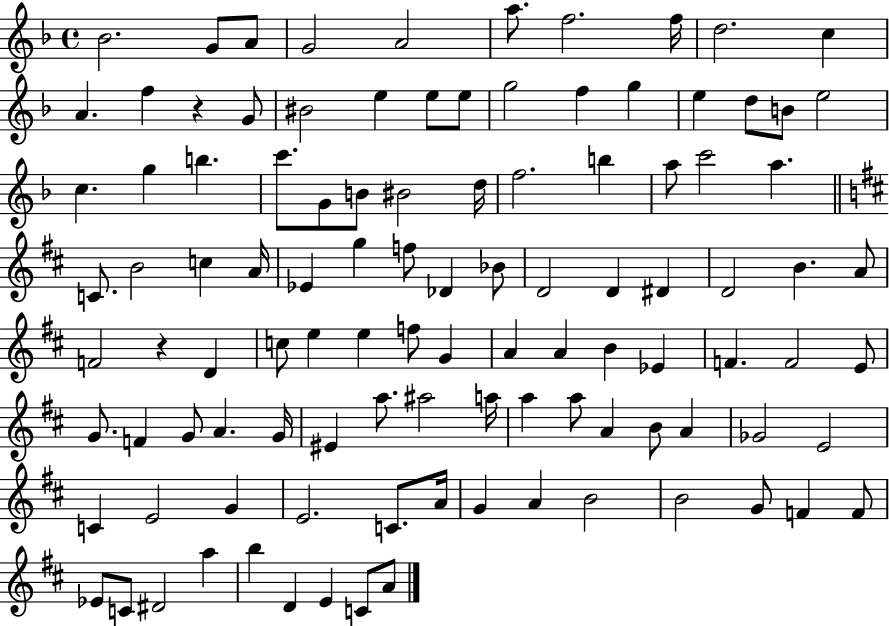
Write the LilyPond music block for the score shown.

{
  \clef treble
  \time 4/4
  \defaultTimeSignature
  \key f \major
  bes'2. g'8 a'8 | g'2 a'2 | a''8. f''2. f''16 | d''2. c''4 | \break a'4. f''4 r4 g'8 | bis'2 e''4 e''8 e''8 | g''2 f''4 g''4 | e''4 d''8 b'8 e''2 | \break c''4. g''4 b''4. | c'''8. g'8 b'8 bis'2 d''16 | f''2. b''4 | a''8 c'''2 a''4. | \break \bar "||" \break \key b \minor c'8. b'2 c''4 a'16 | ees'4 g''4 f''8 des'4 bes'8 | d'2 d'4 dis'4 | d'2 b'4. a'8 | \break f'2 r4 d'4 | c''8 e''4 e''4 f''8 g'4 | a'4 a'4 b'4 ees'4 | f'4. f'2 e'8 | \break g'8. f'4 g'8 a'4. g'16 | eis'4 a''8. ais''2 a''16 | a''4 a''8 a'4 b'8 a'4 | ges'2 e'2 | \break c'4 e'2 g'4 | e'2. c'8. a'16 | g'4 a'4 b'2 | b'2 g'8 f'4 f'8 | \break ees'8 c'8 dis'2 a''4 | b''4 d'4 e'4 c'8 a'8 | \bar "|."
}